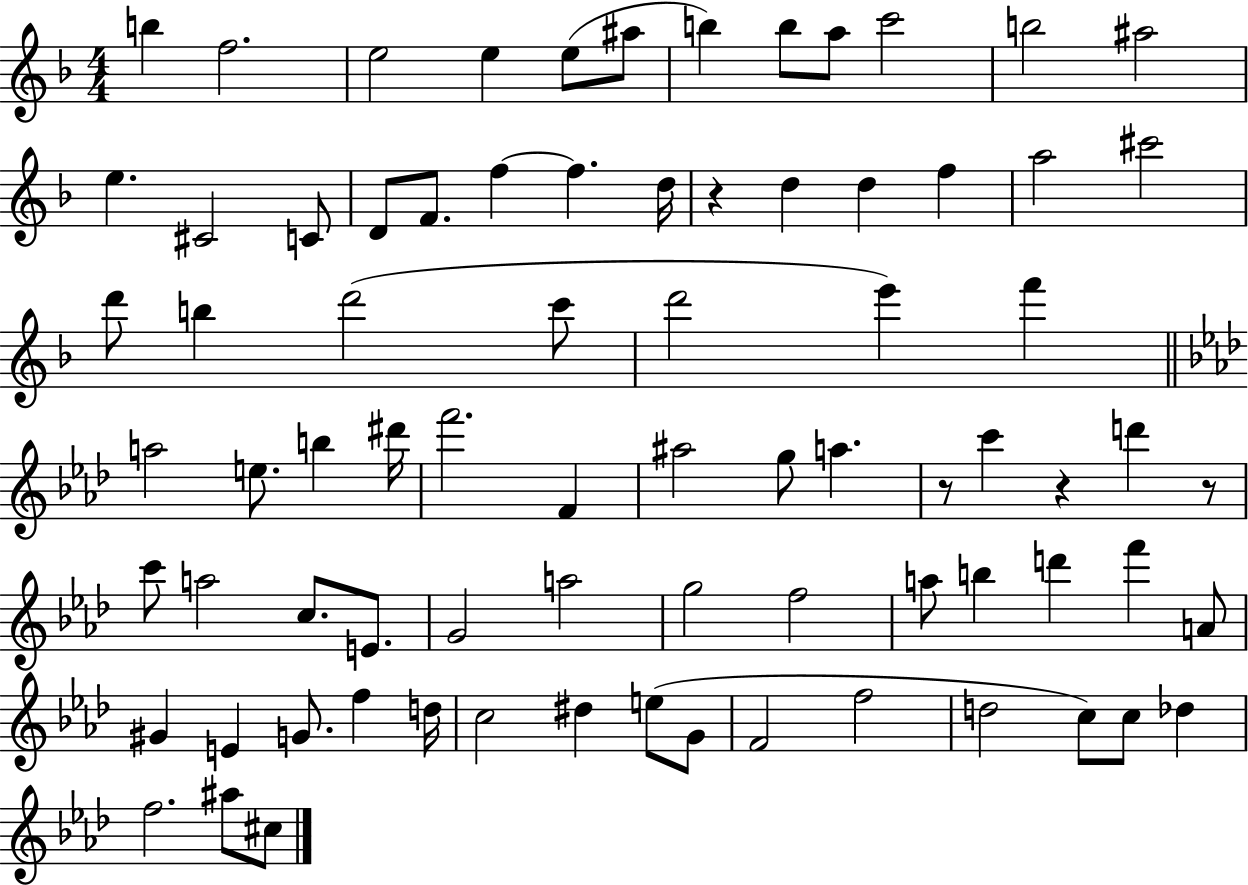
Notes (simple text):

B5/q F5/h. E5/h E5/q E5/e A#5/e B5/q B5/e A5/e C6/h B5/h A#5/h E5/q. C#4/h C4/e D4/e F4/e. F5/q F5/q. D5/s R/q D5/q D5/q F5/q A5/h C#6/h D6/e B5/q D6/h C6/e D6/h E6/q F6/q A5/h E5/e. B5/q D#6/s F6/h. F4/q A#5/h G5/e A5/q. R/e C6/q R/q D6/q R/e C6/e A5/h C5/e. E4/e. G4/h A5/h G5/h F5/h A5/e B5/q D6/q F6/q A4/e G#4/q E4/q G4/e. F5/q D5/s C5/h D#5/q E5/e G4/e F4/h F5/h D5/h C5/e C5/e Db5/q F5/h. A#5/e C#5/e